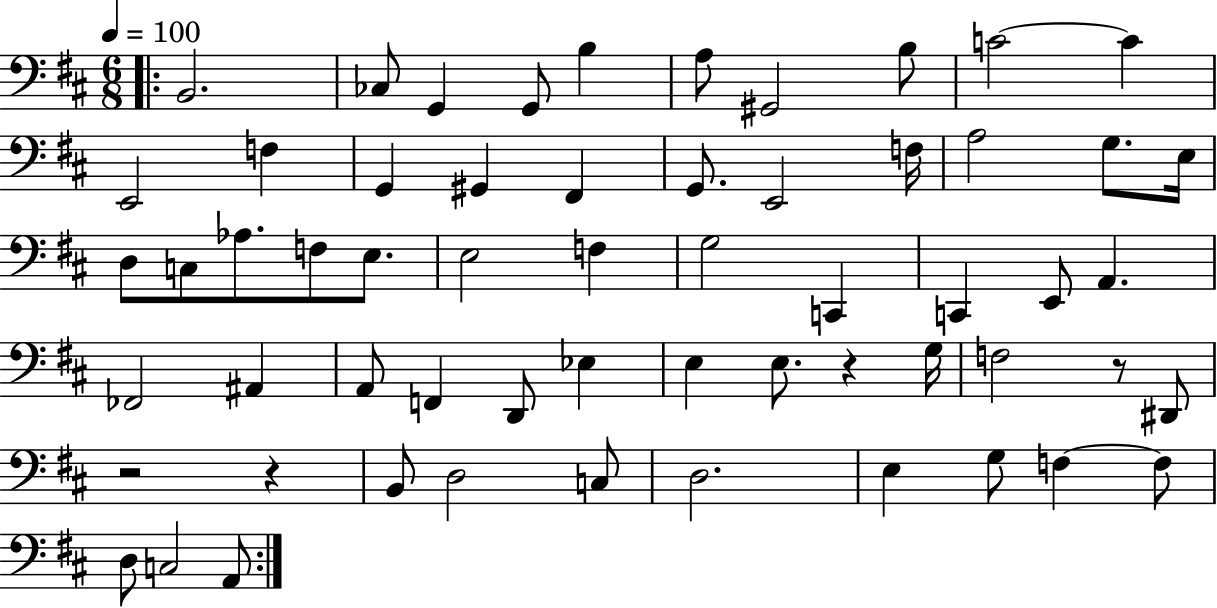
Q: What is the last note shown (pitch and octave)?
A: A2